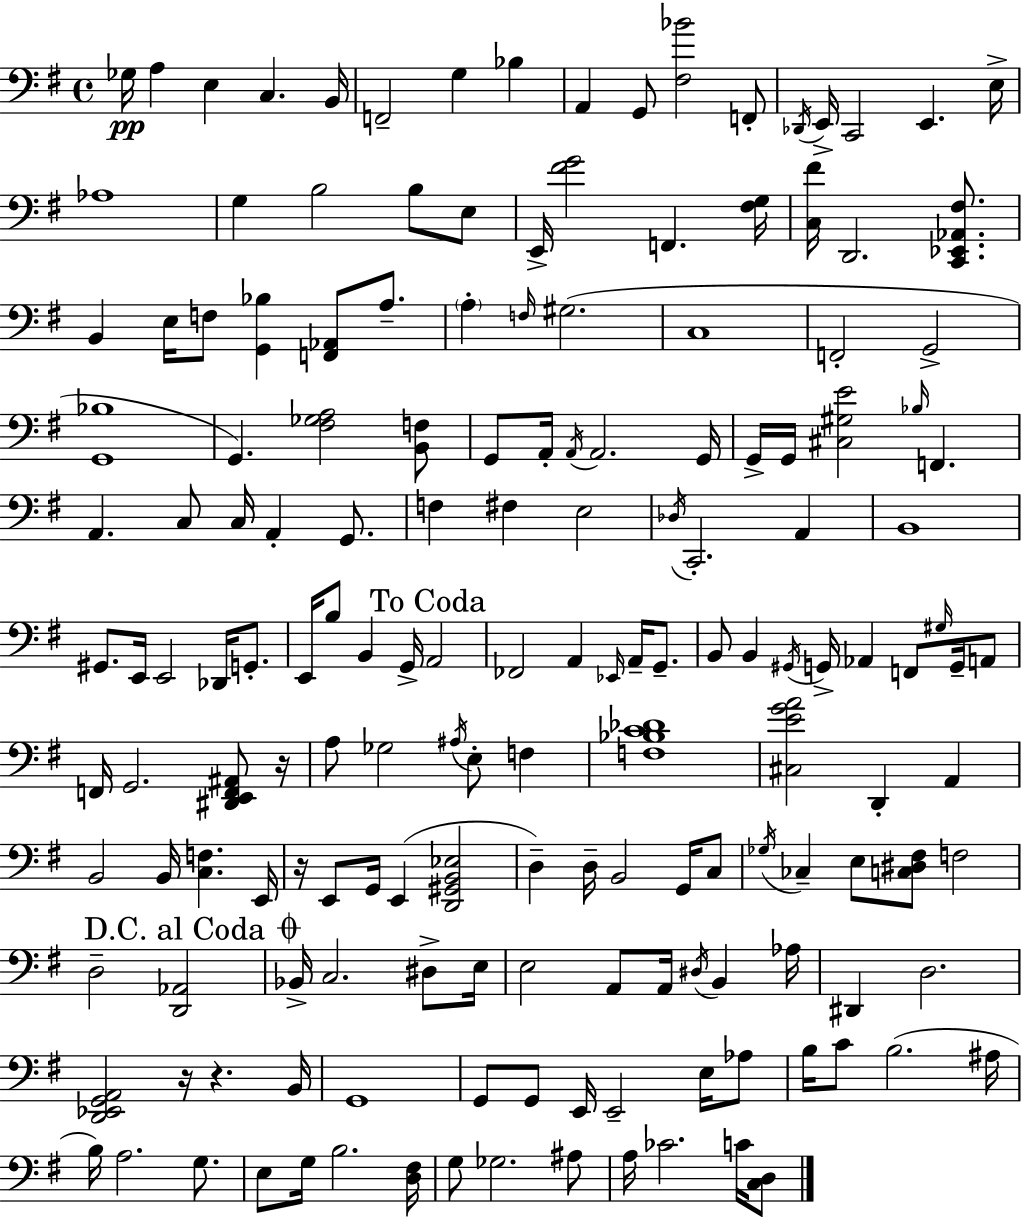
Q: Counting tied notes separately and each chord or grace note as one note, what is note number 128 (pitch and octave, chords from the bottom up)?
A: E3